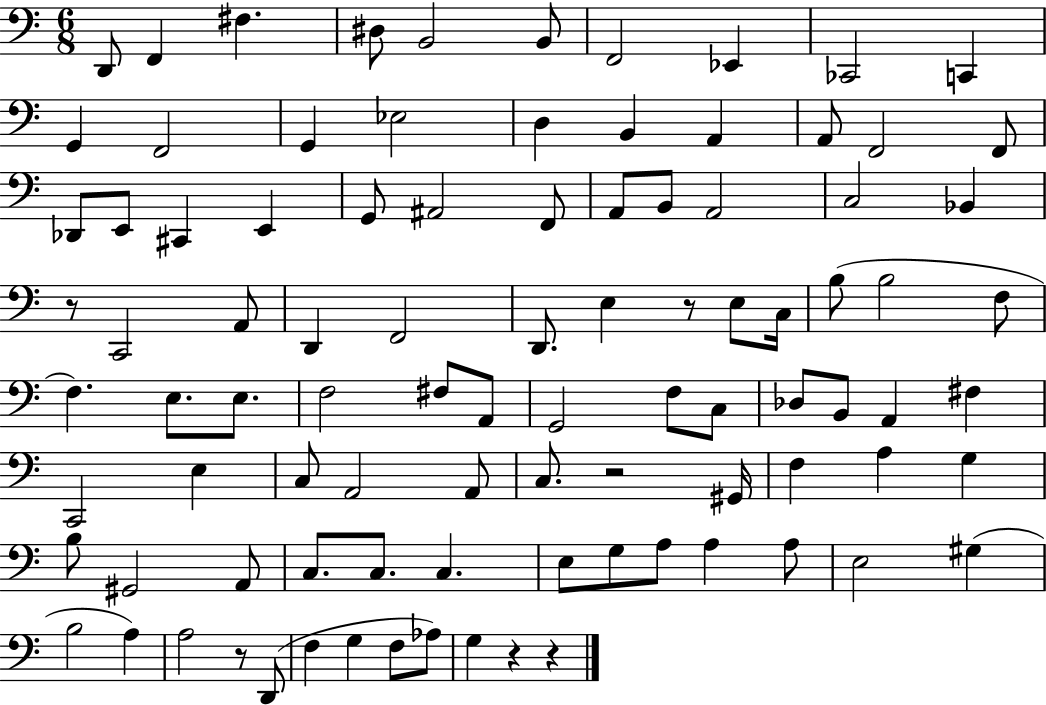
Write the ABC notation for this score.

X:1
T:
M:6/8
L:1/8
K:C clef=bass
D,, F,,2 ^F,3 | ^D, B,,4 B,, | F,,4 _E,,2 | _C,,4 =C,,2 |
G,,2 F,,4 | G,,2 _E,4 | D,2 B,,2 A,,2 | A,, F,,4 F,, |
_D,, E,, ^C,,2 E,,2 | G,, ^A,,4 F,, | A,, B,, A,,4 | C,4 _B,,2 |
z C,,4 A,, | D,,2 F,,4 | D,,3/2 E,2 z E, C,/2 | (B, B,4 F, |
F,3) E,3/2 E,3/2 | F,4 ^F, A,, | G,,4 F, C, | _D, B,, A,,2 ^F,2 |
C,,4 E,2 | C, A,,4 A,, | C,3/2 z4 ^G,,/2 | F,2 A,2 G,2 |
B, ^G,,4 A,, | C,3/2 C,3/2 C,3 | E, G, A, A,2 A, | E,4 (^G,2 |
B,4 A,2) | A,4 z (D,, | F,2 G,2 F, _A,) | G,2 z2 z2 |]